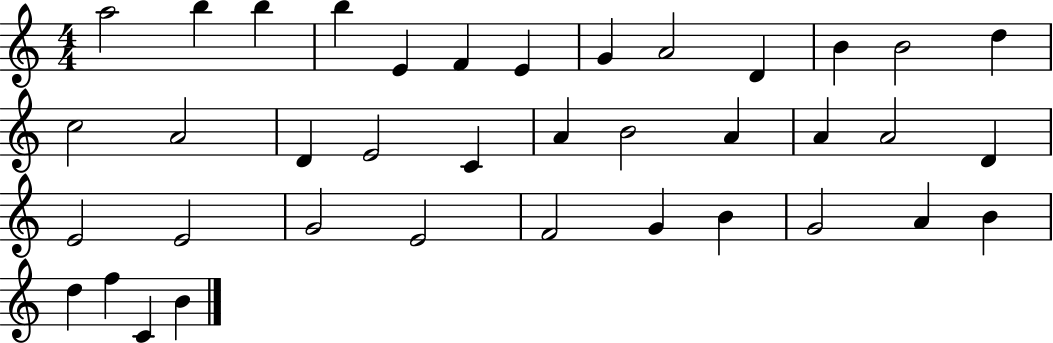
{
  \clef treble
  \numericTimeSignature
  \time 4/4
  \key c \major
  a''2 b''4 b''4 | b''4 e'4 f'4 e'4 | g'4 a'2 d'4 | b'4 b'2 d''4 | \break c''2 a'2 | d'4 e'2 c'4 | a'4 b'2 a'4 | a'4 a'2 d'4 | \break e'2 e'2 | g'2 e'2 | f'2 g'4 b'4 | g'2 a'4 b'4 | \break d''4 f''4 c'4 b'4 | \bar "|."
}